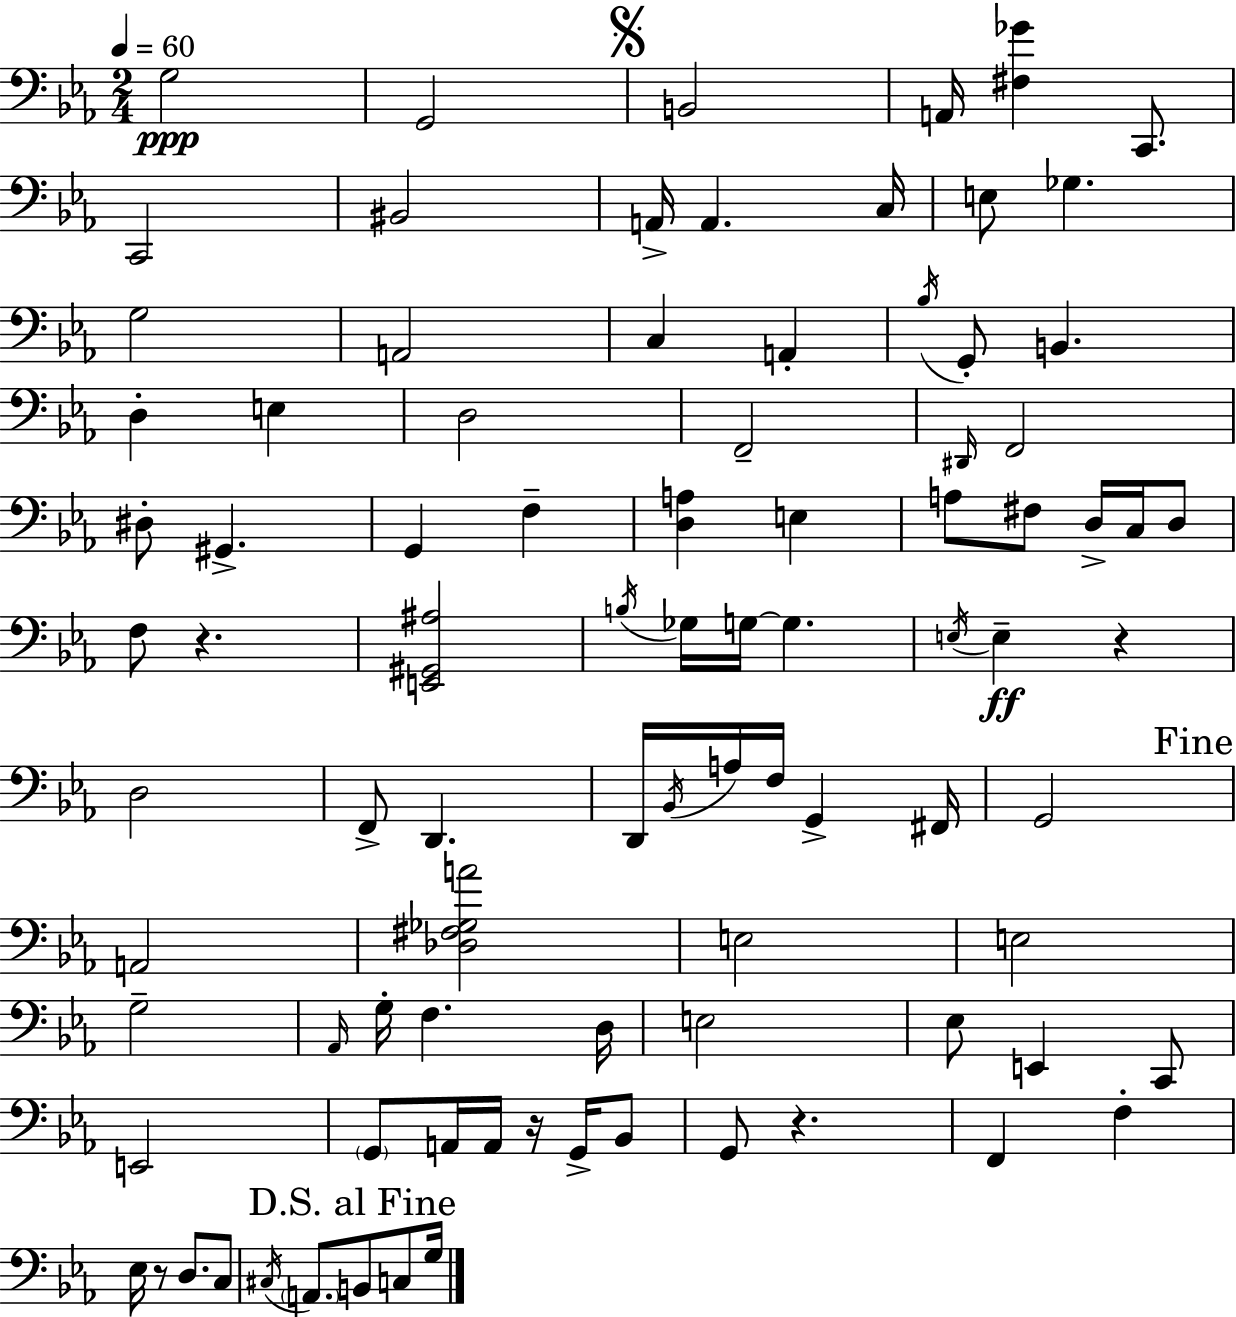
G3/h G2/h B2/h A2/s [F#3,Gb4]/q C2/e. C2/h B#2/h A2/s A2/q. C3/s E3/e Gb3/q. G3/h A2/h C3/q A2/q {Bb3/s} G2/e B2/q. D3/q E3/q D3/h F2/h {D#2/s} F2/h D#3/e G#2/q. G2/q F3/q [D3,A3]/q E3/q A3/e F#3/e D3/s C3/s D3/e F3/e R/q. [E2,G#2,A#3]/h {B3/s} Gb3/s G3/s G3/q. {E3/s} E3/q R/q D3/h F2/e D2/q. D2/s {Bb2/s} A3/s F3/s G2/q F#2/s G2/h A2/h [Db3,F#3,Gb3,A4]/h E3/h E3/h G3/h {Ab2/s} G3/s F3/q. D3/s E3/h Eb3/e E2/q C2/e E2/h G2/e A2/s A2/s R/s G2/s Bb2/e G2/e R/q. F2/q F3/q Eb3/s R/e D3/e. C3/e {C#3/s} A2/e. B2/e C3/e G3/s